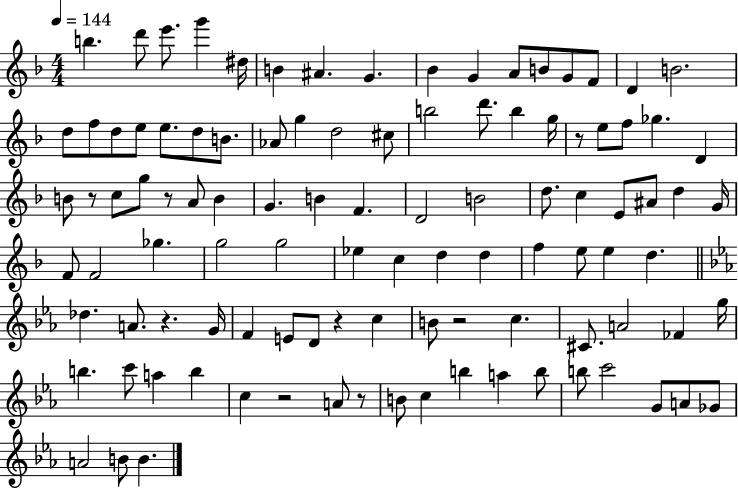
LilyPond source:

{
  \clef treble
  \numericTimeSignature
  \time 4/4
  \key f \major
  \tempo 4 = 144
  b''4. d'''8 e'''8. g'''4 dis''16 | b'4 ais'4. g'4. | bes'4 g'4 a'8 b'8 g'8 f'8 | d'4 b'2. | \break d''8 f''8 d''8 e''8 e''8. d''8 b'8. | aes'8 g''4 d''2 cis''8 | b''2 d'''8. b''4 g''16 | r8 e''8 f''8 ges''4. d'4 | \break b'8 r8 c''8 g''8 r8 a'8 b'4 | g'4. b'4 f'4. | d'2 b'2 | d''8. c''4 e'8 ais'8 d''4 g'16 | \break f'8 f'2 ges''4. | g''2 g''2 | ees''4 c''4 d''4 d''4 | f''4 e''8 e''4 d''4. | \break \bar "||" \break \key ees \major des''4. a'8. r4. g'16 | f'4 e'8 d'8 r4 c''4 | b'8 r2 c''4. | cis'8. a'2 fes'4 g''16 | \break b''4. c'''8 a''4 b''4 | c''4 r2 a'8 r8 | b'8 c''4 b''4 a''4 b''8 | b''8 c'''2 g'8 a'8 ges'8 | \break a'2 b'8 b'4. | \bar "|."
}